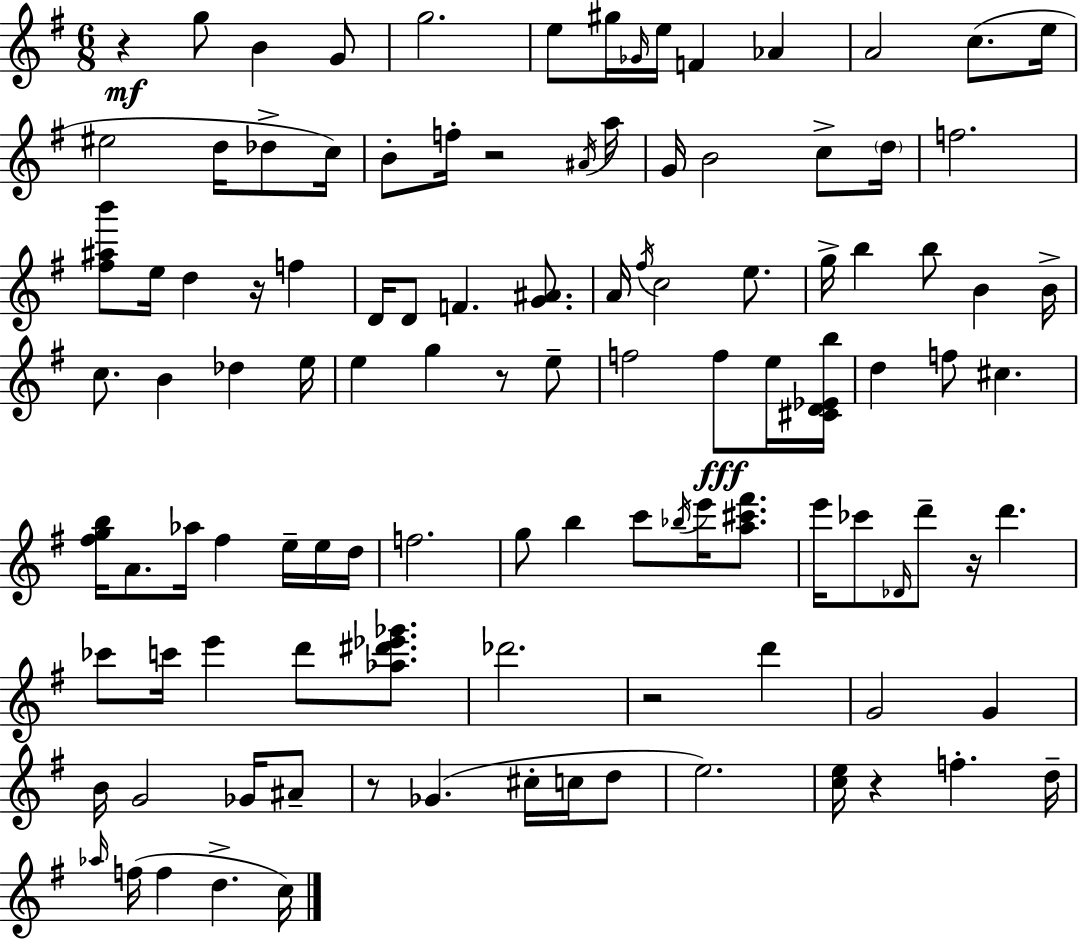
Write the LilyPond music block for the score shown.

{
  \clef treble
  \numericTimeSignature
  \time 6/8
  \key e \minor
  r4\mf g''8 b'4 g'8 | g''2. | e''8 gis''16 \grace { ges'16 } e''16 f'4 aes'4 | a'2 c''8.( e''16 | \break eis''2 d''16 des''8-> c''16) | b'8-. f''16-. r2 \acciaccatura { ais'16 } a''16 | g'16 b'2 c''8-> \parenthesize d''16 | f''2. | \break <fis'' ais'' b'''>8 e''16 d''4 r16 f''4 | d'16 d'8 f'4. <g' ais'>8. | a'16 \acciaccatura { fis''16 } c''2 e''8. | g''16-> b''4 b''8 b'4 b'16-> | \break c''8. b'4 des''4 e''16 | e''4 g''4 r8 e''8-- | f''2 f''8\fff e''16 <cis' d' ees' b''>16 | d''4 f''8 cis''4. | \break <fis'' g'' b''>16 a'8. aes''16 fis''4 e''16-- e''16 d''16 | f''2. | g''8 b''4 c'''8 \acciaccatura { bes''16 } e'''16 <a'' cis''' fis'''>8. | e'''16 ces'''8 \grace { des'16 } d'''8-- r16 d'''4. | \break ces'''8 c'''16 e'''4 d'''8 <aes'' dis''' ees''' ges'''>8. | des'''2. | r2 d'''4 | g'2 g'4 | \break b'16 g'2 ges'16 ais'8-- | r8 ges'4.( cis''16-. c''16 d''8 | e''2.) | <c'' e''>16 r4 f''4.-. d''16-- | \break \grace { aes''16 } f''16( f''4 d''4.-> c''16) | \bar "|."
}